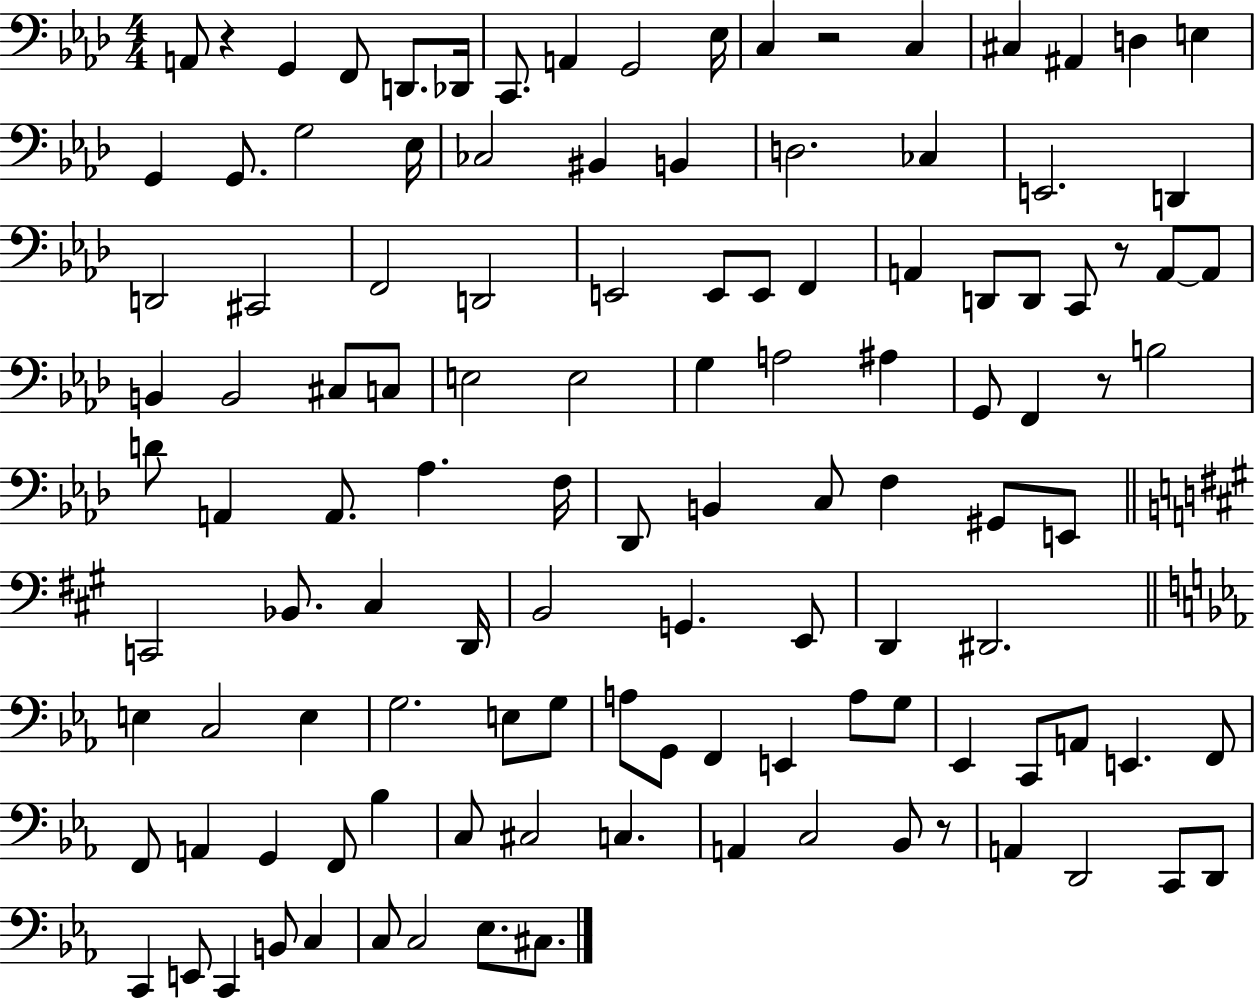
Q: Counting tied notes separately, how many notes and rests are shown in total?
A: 118